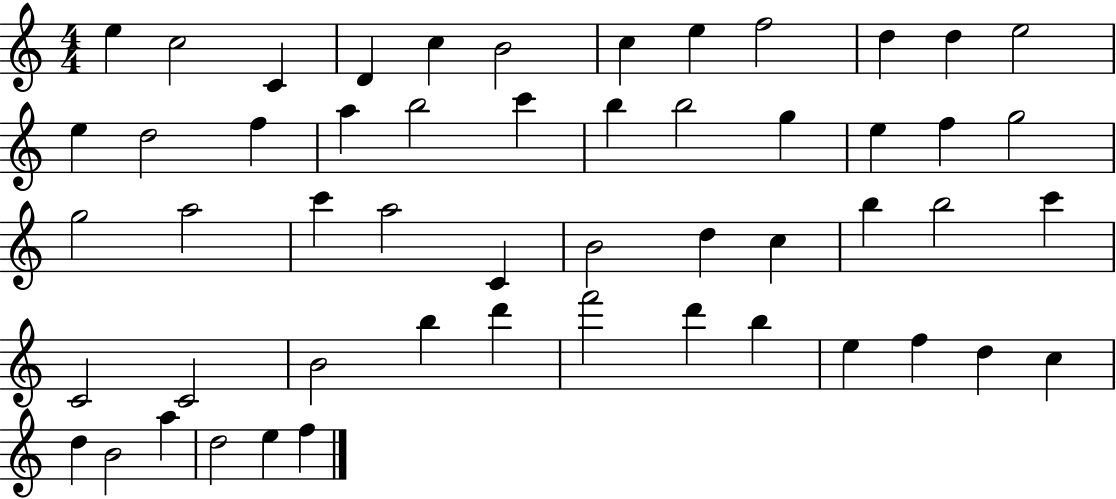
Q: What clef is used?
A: treble